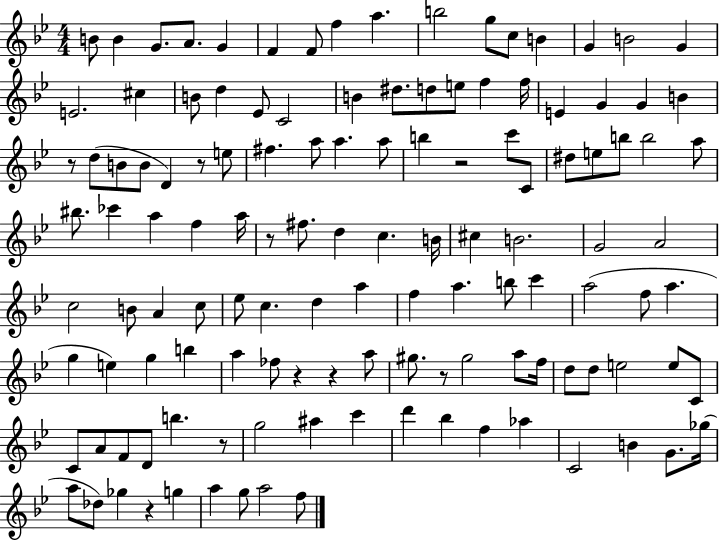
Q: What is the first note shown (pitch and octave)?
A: B4